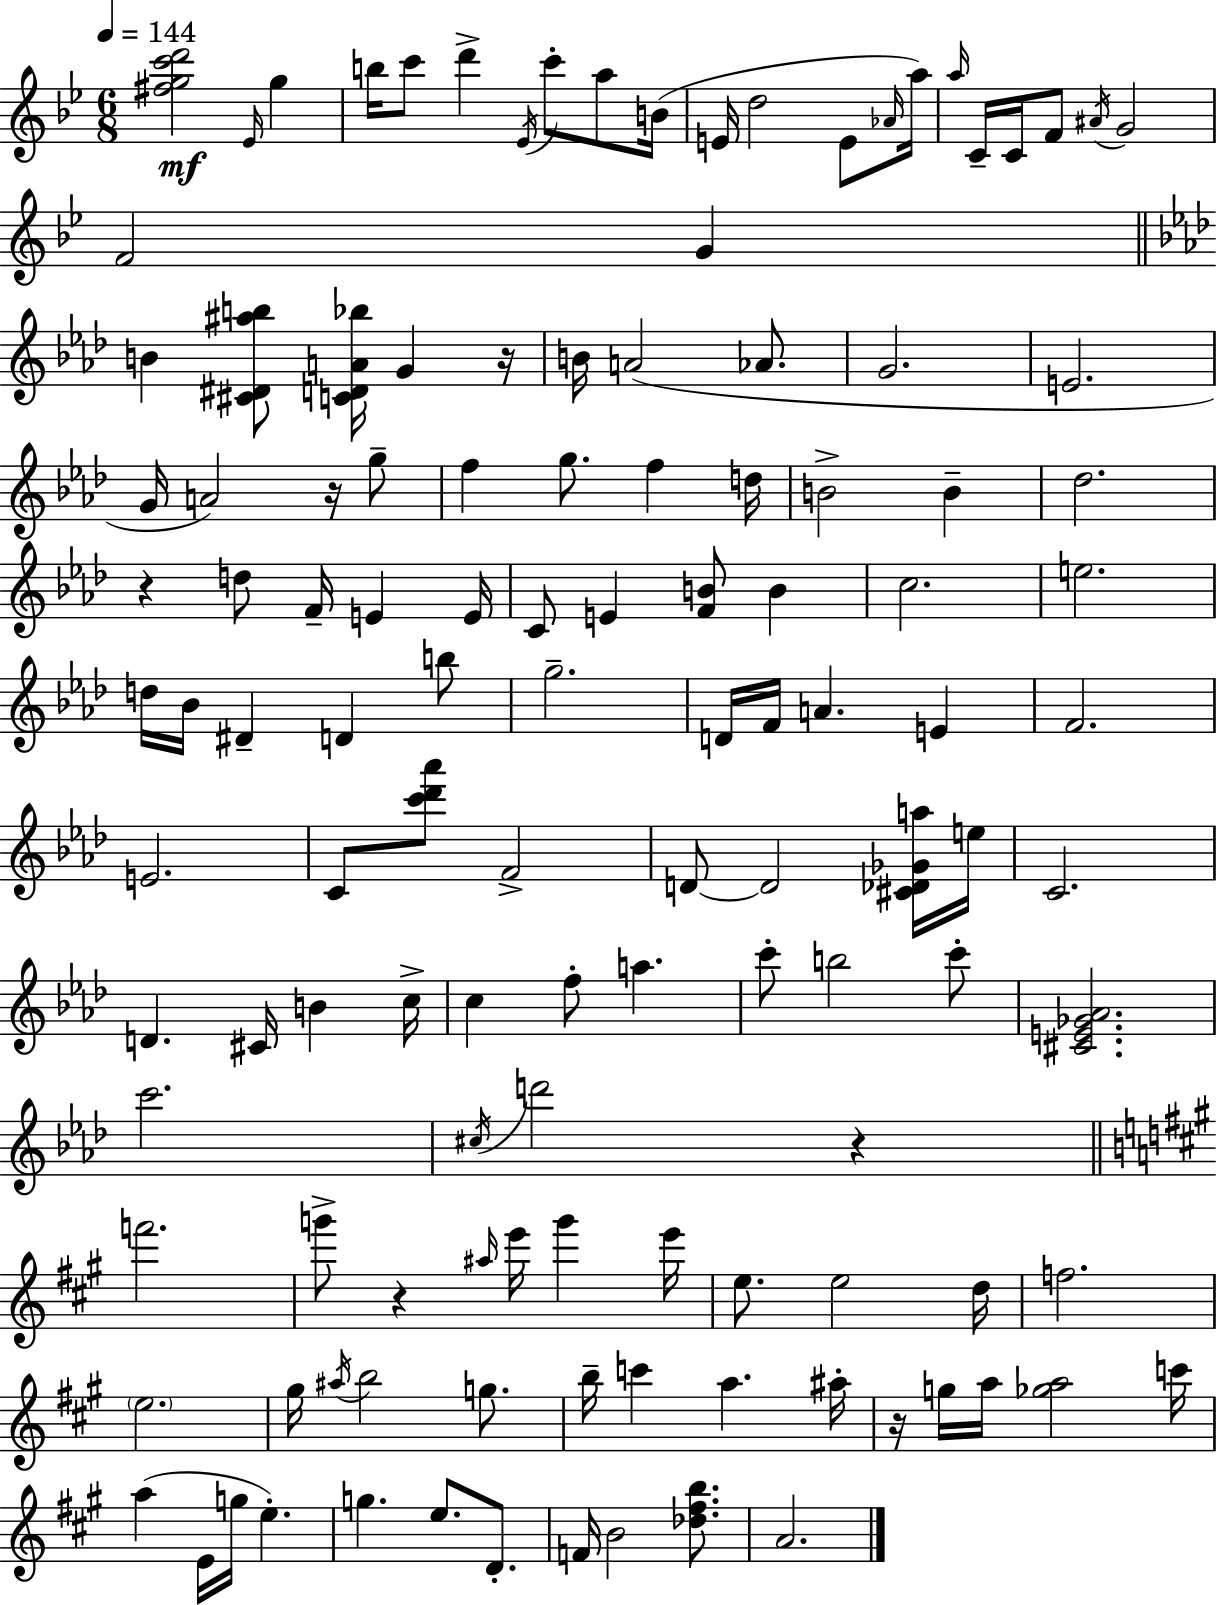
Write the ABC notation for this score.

X:1
T:
M:6/8
L:1/8
Q:1/4=144
K:Gm
!mf![^fgc'd']4 {E/2} g2 | =b/2 c' !accent!d'2 {/E/2} .c' a (=B/2 | =E/2 d4 =E {_A/2} =a/2) | {a/2} !tenuto!C/2 C/2 F {/^A/2} G4 |
F4 G2 ||
K:Ab
=B2 [^C^D^a=b] [=C=D=A_b]/2 G2 z/2 | =B/2 (=A4 _A3/2 | G6 | =E6 |
G/2 =A4) z/2 !tenuto!g | f2 g3/2 f2 =d/2 | !accent!=B4 !tenuto!=B2 | d6 |
z2 =d !tenuto!F/2 =E2 =E/2 | C =E2 [F=B] =B2 | c6 | =e6 |
=d/2 B/2 !tenuto!^D2 =D2 =b | !tenuto!g6 | =D/2 F/2 =A3 =E2 | F6 |
=E6 | C [c'd'a'] !accent!F4 | =D- =D4 [^C_D_G=a]/2 =e/2 | C6 |
=D3 ^C/2 =B2 !accent!=c/2 | c2 .f =a3 | .c' =b4 .c' | [^C=E_GA]6 |
c'6 | {/^c/2} =d'4 z2 ||
K:A
=f'6 | !accent!=g' z2 {^a/2} e'/2 =g'2 e'/2 | e3/2 e4 d/2 | =f6 |
e6 | g/2 {/^a/2} b4 =g3/2 | !tenuto!b/2 =c'2 a3 .^a/2 | z/2 =g/2 a/2 [_ga]4 =c'/2 |
(a2 E/2 =g/2 .e3) | =g3 e3/2 .D3/2 | =F/2 B4 [_d^fb]3/2 | A6 |]